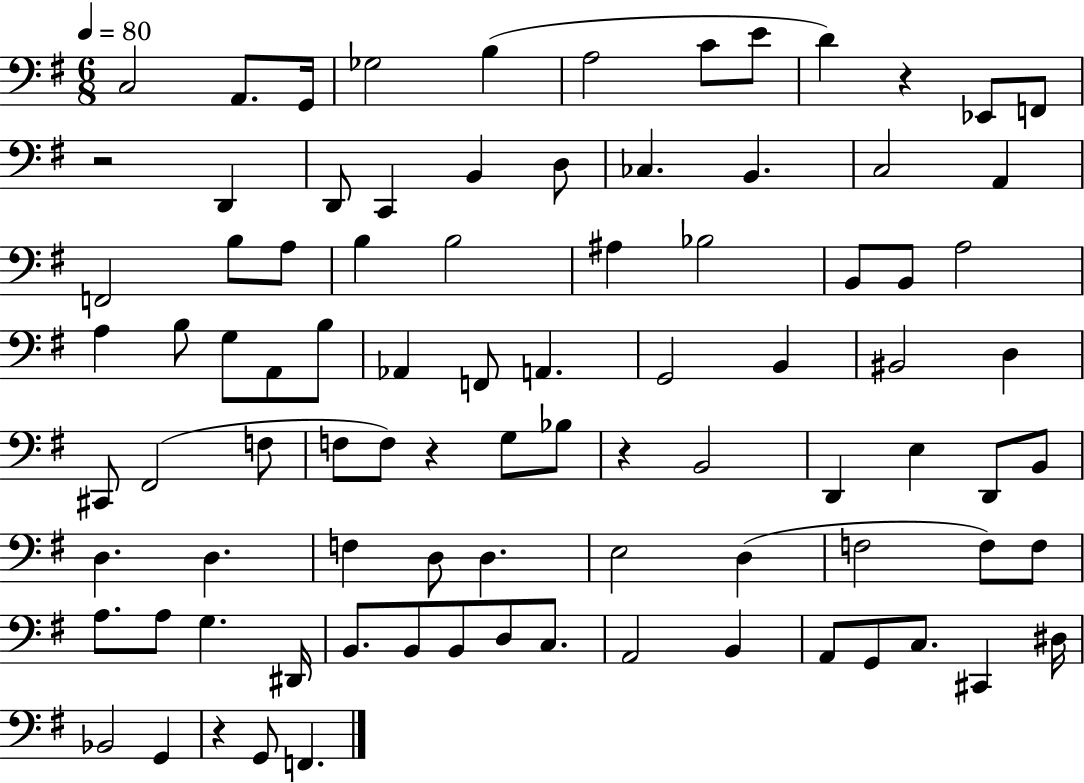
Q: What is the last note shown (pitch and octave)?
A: F2